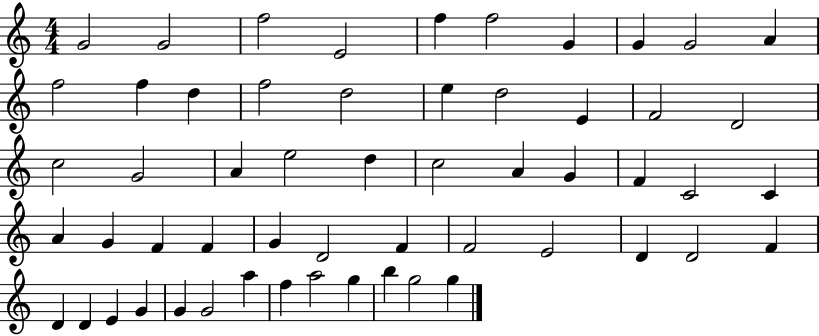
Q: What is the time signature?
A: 4/4